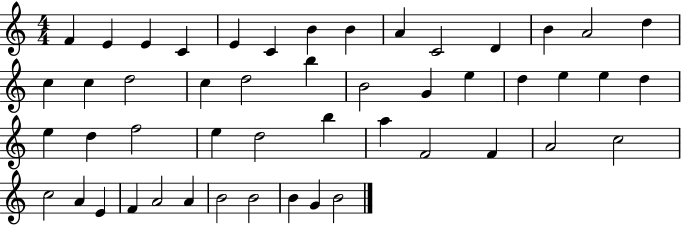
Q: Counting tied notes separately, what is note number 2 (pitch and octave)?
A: E4